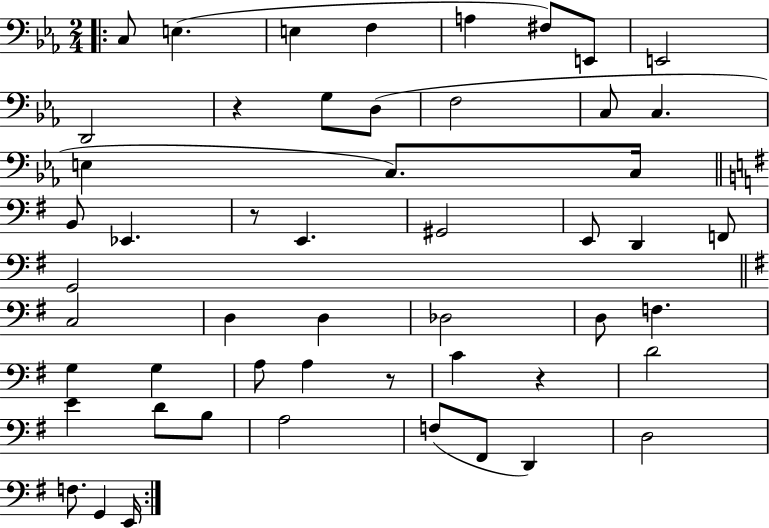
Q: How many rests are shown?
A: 4